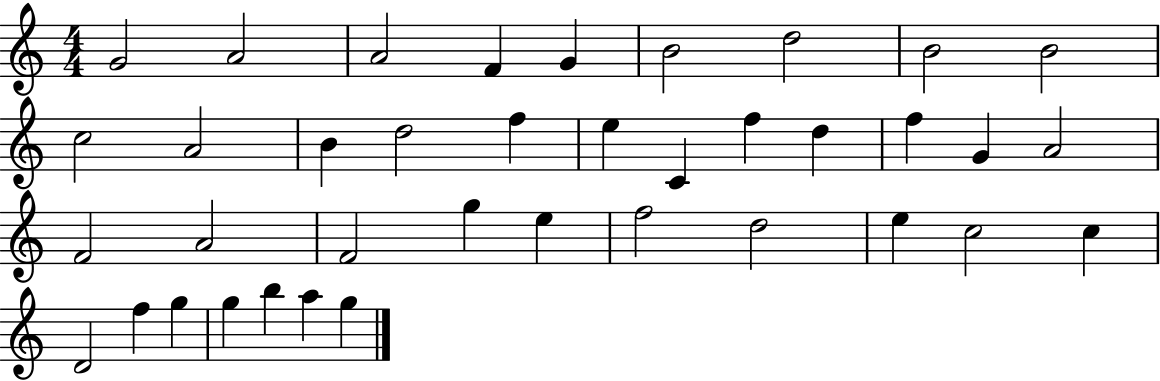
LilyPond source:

{
  \clef treble
  \numericTimeSignature
  \time 4/4
  \key c \major
  g'2 a'2 | a'2 f'4 g'4 | b'2 d''2 | b'2 b'2 | \break c''2 a'2 | b'4 d''2 f''4 | e''4 c'4 f''4 d''4 | f''4 g'4 a'2 | \break f'2 a'2 | f'2 g''4 e''4 | f''2 d''2 | e''4 c''2 c''4 | \break d'2 f''4 g''4 | g''4 b''4 a''4 g''4 | \bar "|."
}